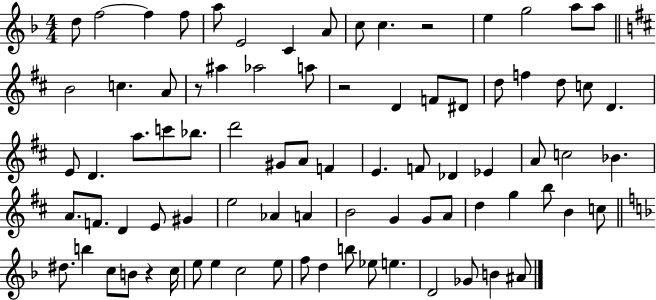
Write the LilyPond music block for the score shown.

{
  \clef treble
  \numericTimeSignature
  \time 4/4
  \key f \major
  d''8 f''2~ f''4 f''8 | a''8 e'2 c'4 a'8 | c''8 c''4. r2 | e''4 g''2 a''8 a''8 | \break \bar "||" \break \key d \major b'2 c''4. a'8 | r8 ais''4 aes''2 a''8 | r2 d'4 f'8 dis'8 | d''8 f''4 d''8 c''8 d'4. | \break e'8 d'4. a''8. c'''8 bes''8. | d'''2 gis'8 a'8 f'4 | e'4. f'8 des'4 ees'4 | a'8 c''2 bes'4. | \break a'8. f'8. d'4 e'8 gis'4 | e''2 aes'4 a'4 | b'2 g'4 g'8 a'8 | d''4 g''4 b''8 b'4 c''8 | \break \bar "||" \break \key f \major dis''8. b''4 c''8 b'8 r4 c''16 | e''8 e''4 c''2 e''8 | f''8 d''4 b''8 ees''8 e''4. | d'2 ges'8 b'4 ais'8 | \break \bar "|."
}